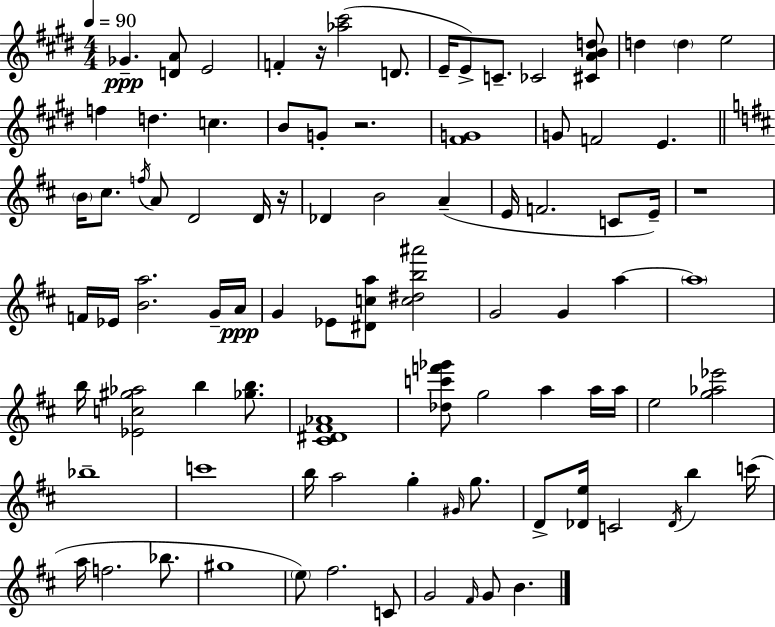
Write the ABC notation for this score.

X:1
T:
M:4/4
L:1/8
Q:1/4=90
K:E
!ppp!!tenuto!_G3 [=DA] E4 | .=F2 z/2 ([_ac']4 =D3/2 | !tenuto!E/2 !accent!E) !tenuto!=C3/2 _C4 [^CAB=d] | =d2 =d2 e4 |
=f2 =d3 =c3 | B .=G z6 | [F=G]8 | =G =F4 E3 ||
K:D
B/2 c3/2 {/=f/2} A D4 D/2 z/2 | _D2 B4 (!tenuto!A2 | E/2 =F6 =C !tenuto!E/2) | z8 |
=F/2 _E/2 [Ba]6 !tenuto!G/2 !ppp!A/2 | G2 _E [^D=ca] [=c^db^a']4 | G4 G2 a2- | a8 |
b/2 [_E=c^g_a]4 b2 [_gb]3/2 | [C^DF_A]8 | [_d=c'=f'_g'] =g4 a2 a/2 a/2 | e4 [g_a_e']4 |
!tenuto!_b8 | =c'8 | b/2 a4 .g2 {^G/2} =g3/2 | !accent!D [_De]/2 =C4 {/_D/2} b2 (=c'/2 |
a/2 =f6 _b3/2 | ^g8 | e) f6 =C | G4 {F/2} G B3 |]